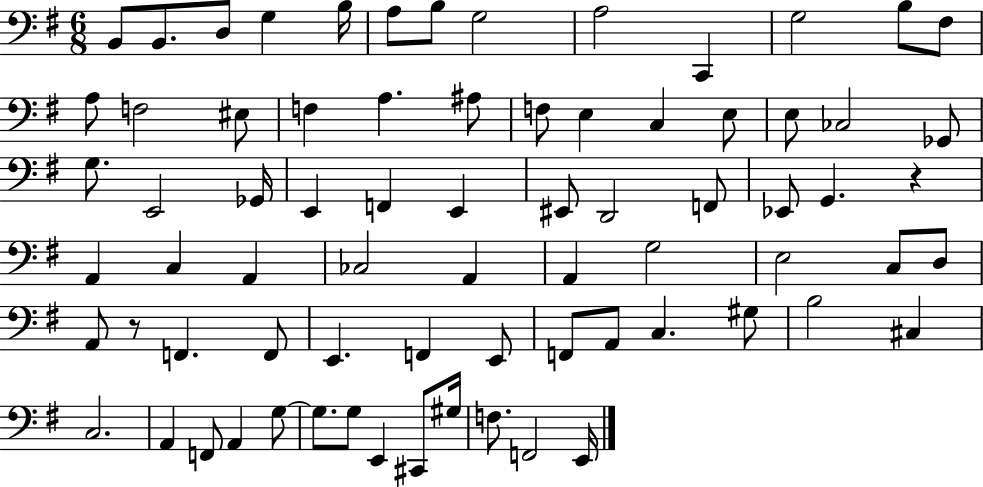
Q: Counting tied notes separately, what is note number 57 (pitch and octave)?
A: G#3